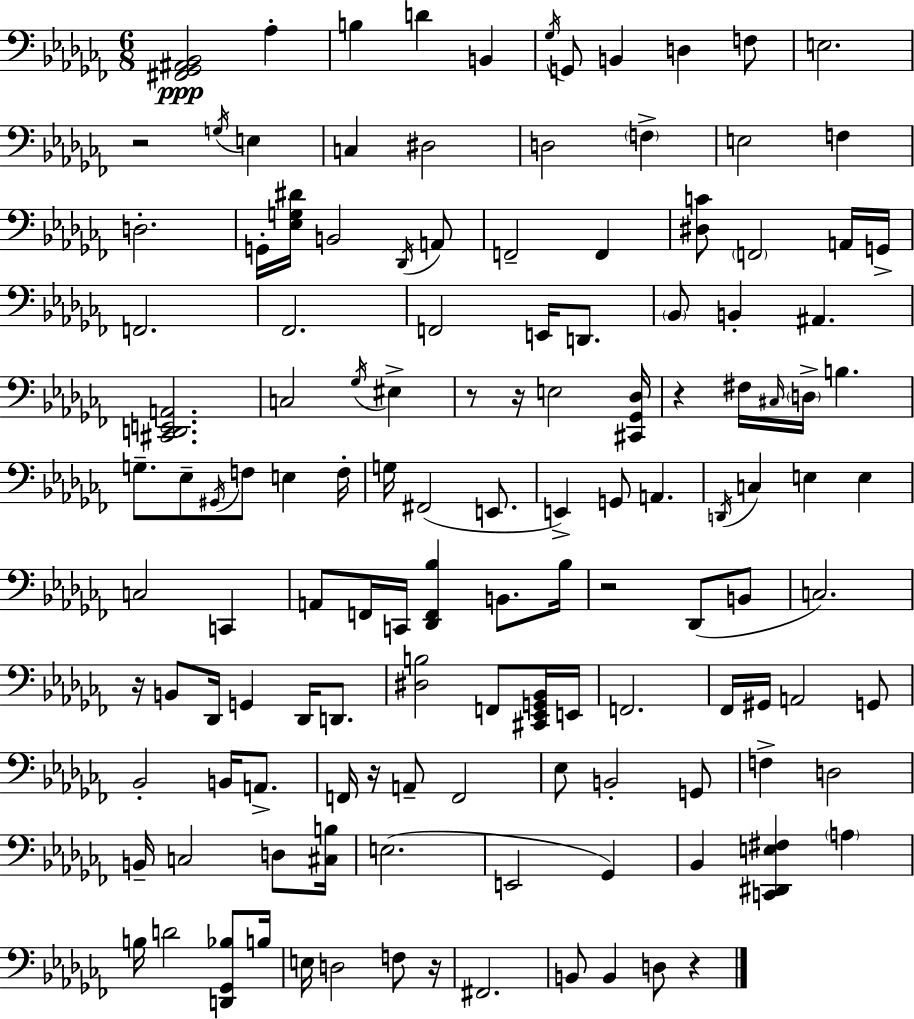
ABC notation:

X:1
T:
M:6/8
L:1/8
K:Abm clef=bass
!ppp![^F,,G,,^A,,B,,]4 ._A,2 | =B,2 =D2 =B,,2 | {/G,/2} =G,, =B,,2 =D,2 =F, | =E,6 |
z4 {/=G,/2} =E,2 | =C,2 ^D,4 | =D,4 !accent!=F,2 | =E,4 =F,2 |
.=D,6 | .=G,,/2 [E,=G,^D]/2 =B,,4 {/_D,,/2} =A,, | !tenuto!=F,,4 =F,,2 | [^D,=C] =F,,4 =A,,/2 !accent!=G,,/2 |
=F,,6 | F,,6 | =F,,4 =E,,/2 =D,,3/2 | B,, .=B,,2 ^A,,3 |
[^C,,=D,,=E,,=A,,]6 | =C,4 {/G,/2} !accent!^E,2 | z z/2 =E,4 [^C,,G,,D,]/2 | z2 ^F,/2 {^C,/2} !accent!=D,/2 =B,3 |
!tenuto!=G,3/2 !tenuto!E, {/^G,,/2} =F, =E,2 .=F,/2 | =G,/2 (^F,,4 =E,,3/2 | !accent!=E,,2) =G,, =A,,3 | {/=D,,/2} =C,2 =E,2 =E,2 |
=C,4 =C,,2 | =A,, =F,,/2 =C,,/2 [D,,=F,,B,]2 =B,,3/2 _B,/2 | z4 (D,, =B,, | =C,6) |
z/2 =B,, D,,/2 =G,,2 D,,/2 =D,,3/2 | [^D,=B,]4 =F,, [^C,,E,,=G,,_B,,]/2 =E,,/2 | =F,,6 | F,,/2 ^G,,/2 =A,,4 =G,, |
.B,,4 =B,,/2 !accent!=A,,3/2 | =F,,/2 z/2 !tenuto!=A,, =F,,4 | E, .=B,,4 =G,, | !accent!=F,2 =D,4 |
!tenuto!=B,,/2 =C,4 =D, [^C,=B,]/2 | (=E,6 | =E,,4 G,,2) | B,,2 [=C,,^D,,=E,^F,]2 =A,2 |
=B,/2 =D4 [=D,,G,,_B,] =B,/2 | =E,/2 =D,4 =F, z/2 | ^F,,6 | =B,, =B,,2 =D, z2 |]